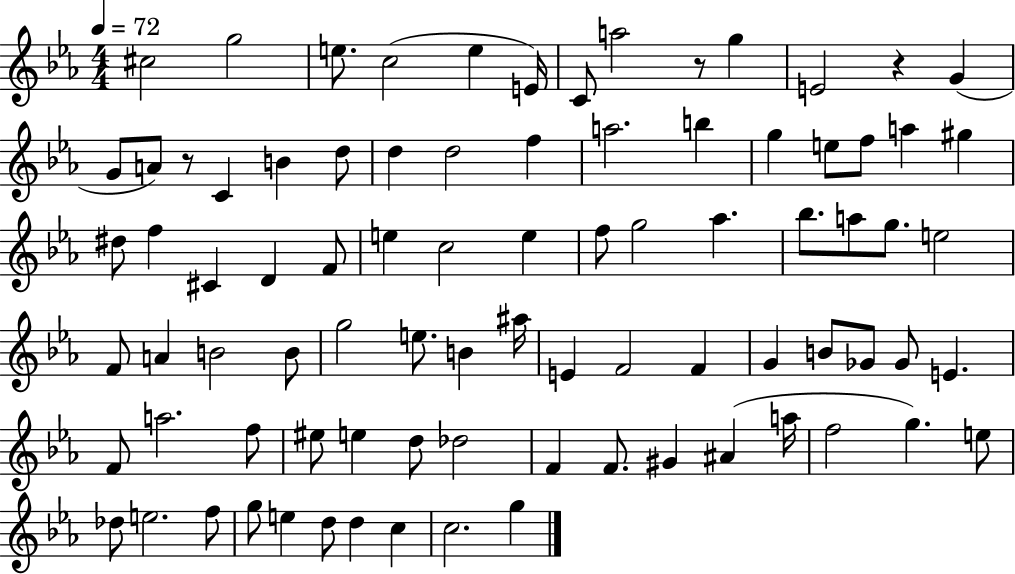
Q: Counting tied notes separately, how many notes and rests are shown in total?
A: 85